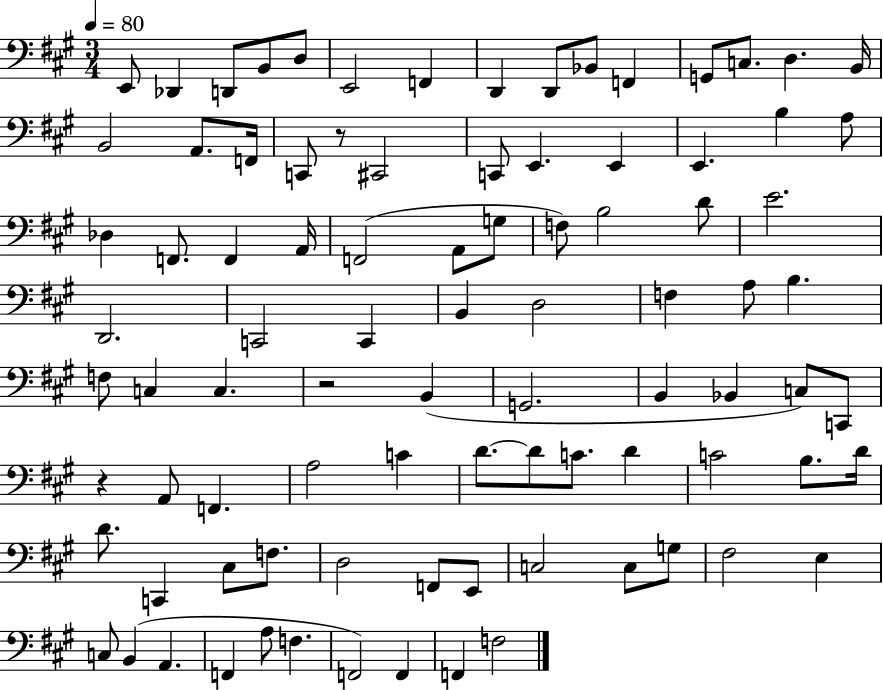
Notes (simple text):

E2/e Db2/q D2/e B2/e D3/e E2/h F2/q D2/q D2/e Bb2/e F2/q G2/e C3/e. D3/q. B2/s B2/h A2/e. F2/s C2/e R/e C#2/h C2/e E2/q. E2/q E2/q. B3/q A3/e Db3/q F2/e. F2/q A2/s F2/h A2/e G3/e F3/e B3/h D4/e E4/h. D2/h. C2/h C2/q B2/q D3/h F3/q A3/e B3/q. F3/e C3/q C3/q. R/h B2/q G2/h. B2/q Bb2/q C3/e C2/e R/q A2/e F2/q. A3/h C4/q D4/e. D4/e C4/e. D4/q C4/h B3/e. D4/s D4/e. C2/q C#3/e F3/e. D3/h F2/e E2/e C3/h C3/e G3/e F#3/h E3/q C3/e B2/q A2/q. F2/q A3/e F3/q. F2/h F2/q F2/q F3/h